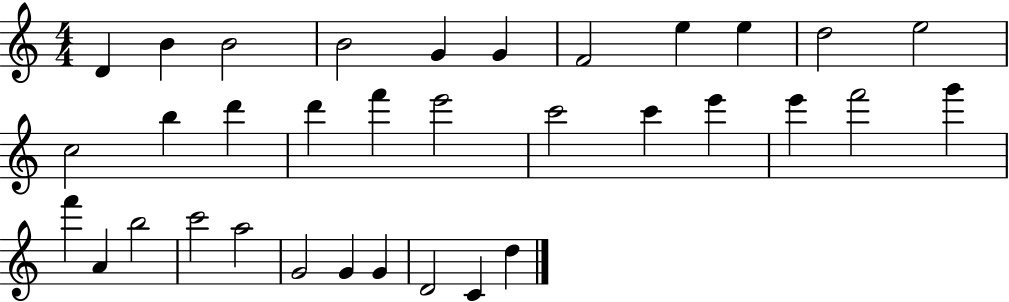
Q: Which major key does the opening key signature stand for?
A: C major